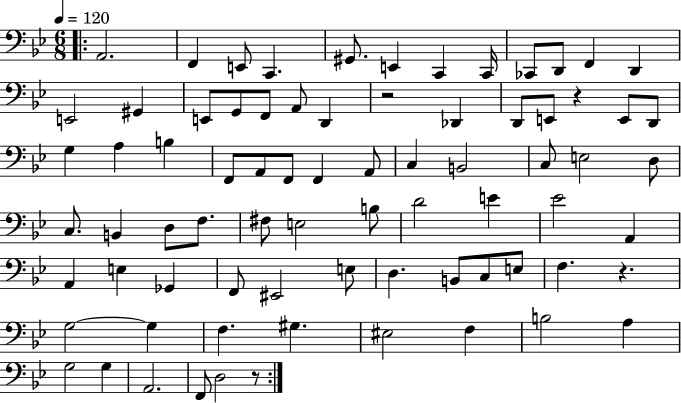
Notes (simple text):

A2/h. F2/q E2/e C2/q. G#2/e. E2/q C2/q C2/s Cb2/e D2/e F2/q D2/q E2/h G#2/q E2/e G2/e F2/e A2/e D2/q R/h Db2/q D2/e E2/e R/q E2/e D2/e G3/q A3/q B3/q F2/e A2/e F2/e F2/q A2/e C3/q B2/h C3/e E3/h D3/e C3/e. B2/q D3/e F3/e. F#3/e E3/h B3/e D4/h E4/q Eb4/h A2/q A2/q E3/q Gb2/q F2/e E#2/h E3/e D3/q. B2/e C3/e E3/e F3/q. R/q. G3/h G3/q F3/q. G#3/q. E#3/h F3/q B3/h A3/q G3/h G3/q A2/h. F2/e D3/h R/e